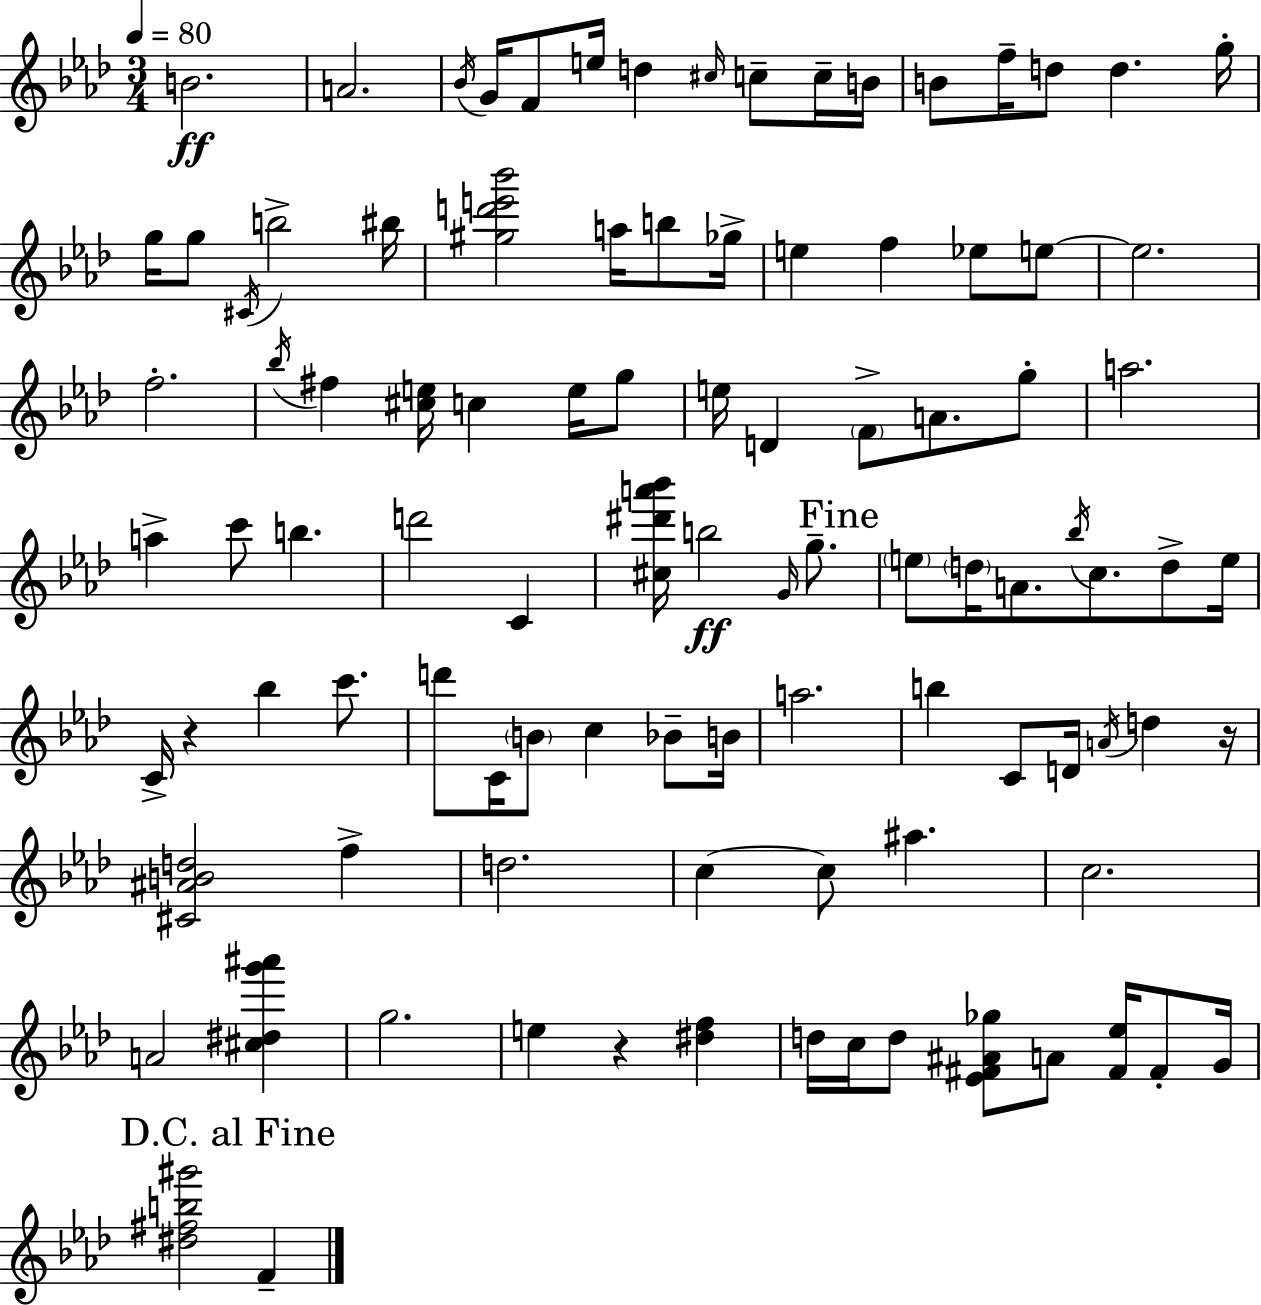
B4/h. A4/h. {Bb4/s} G4/s F4/e E5/s D5/q {C#5/s} C5/e C5/s B4/s B4/e F5/s D5/e D5/q. G5/s G5/s G5/e {C#4/s} B5/h B#5/s [G#5,D6,E6,Bb6]/h A5/s B5/e Gb5/s E5/q F5/q Eb5/e E5/e E5/h. F5/h. {Bb5/s} F#5/q [C#5,E5]/s C5/q E5/s G5/e E5/s D4/q F4/e A4/e. G5/e A5/h. A5/q C6/e B5/q. D6/h C4/q [C#5,D#6,A6,Bb6]/s B5/h {G4/s} G5/e. E5/e D5/s A4/e. {Bb5/s} C5/e. D5/e E5/s C4/s R/q Bb5/q C6/e. D6/e C4/s B4/e C5/q Bb4/e B4/s A5/h. B5/q C4/e D4/s {A4/s} D5/q R/s [C#4,A#4,B4,D5]/h F5/q D5/h. C5/q C5/e A#5/q. C5/h. A4/h [C#5,D#5,G6,A#6]/q G5/h. E5/q R/q [D#5,F5]/q D5/s C5/s D5/e [Eb4,F#4,A#4,Gb5]/e A4/e [F#4,Eb5]/s F#4/e G4/s [D#5,F#5,B5,G#6]/h F4/q